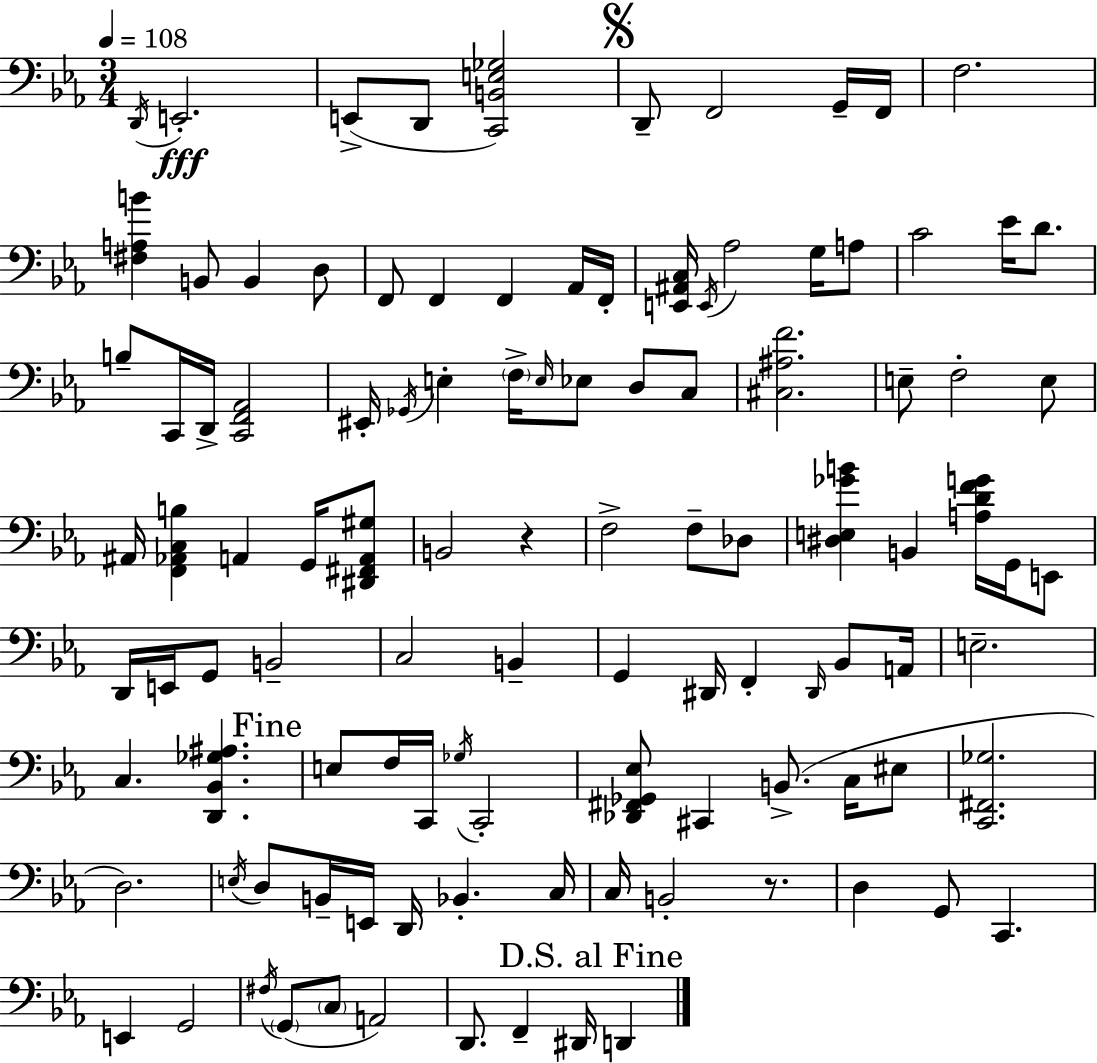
{
  \clef bass
  \numericTimeSignature
  \time 3/4
  \key ees \major
  \tempo 4 = 108
  \acciaccatura { d,16 }\fff e,2.-. | e,8->( d,8 <c, b, e ges>2) | \mark \markup { \musicglyph "scripts.segno" } d,8-- f,2 g,16-- f,16 | f2. | \break <fis a b'>4 b,8 b,4 d8 | f,8 f,4 f,4 aes,16 f,16-. | <e, ais, c>16 \acciaccatura { e,16 } aes2 g16 a8 | c'2 ees'16 d'8. | \break b8-- c,16 d,16-> <c, f, aes,>2 | eis,16-. \acciaccatura { ges,16 } e4-. \parenthesize f16-> \grace { e16 } ees8 d8 c8 | <cis ais f'>2. | e8-- f2-. e8 | \break ais,16 <f, aes, c b>4 a,4 g,16 <dis, fis, a, gis>8 | b,2 r4 | f2-> f8-- des8 | <dis e ges' b'>4 b,4 <a d' f' g'>16 g,16 e,8 | \break d,16 e,16 g,8 b,2-- | c2 b,4-- | g,4 dis,16 f,4-. \grace { dis,16 } bes,8 a,16 | e2.-- | \break c4. <d, bes, ges ais>4. | \once \override Score.RehearsalMark.break-visibility = #begin-of-line-invisible \once \override Score.RehearsalMark.self-alignment-X = #RIGHT \mark "Fine" e8 f16 c,16 \acciaccatura { ges16 } c,2-. | <des, fis, ges, ees>8 cis,4 b,8.->( c16 eis8 | <c, fis, ges>2. | \break d2.) | \acciaccatura { e16 } d8 b,16-- e,16 d,16 bes,4.-. c16 | c16 b,2-. r8. | d4 g,8 c,4. | \break e,4 g,2 | \acciaccatura { fis16 }( \parenthesize g,8 \parenthesize c8 a,2) | d,8. f,4-- dis,16 d,4 | \once \override Score.RehearsalMark.break-visibility = #begin-of-line-invisible \once \override Score.RehearsalMark.self-alignment-X = #RIGHT \mark "D.S. al Fine" \bar "|."
}